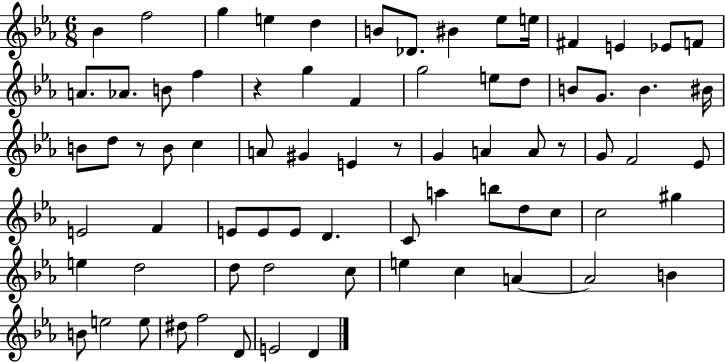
{
  \clef treble
  \numericTimeSignature
  \time 6/8
  \key ees \major
  bes'4 f''2 | g''4 e''4 d''4 | b'8 des'8. bis'4 ees''8 e''16 | fis'4 e'4 ees'8 f'8 | \break a'8. aes'8. b'8 f''4 | r4 g''4 f'4 | g''2 e''8 d''8 | b'8 g'8. b'4. bis'16 | \break b'8 d''8 r8 b'8 c''4 | a'8 gis'4 e'4 r8 | g'4 a'4 a'8 r8 | g'8 f'2 ees'8 | \break e'2 f'4 | e'8 e'8 e'8 d'4. | c'8 a''4 b''8 d''8 c''8 | c''2 gis''4 | \break e''4 d''2 | d''8 d''2 c''8 | e''4 c''4 a'4~ | a'2 b'4 | \break b'8 e''2 e''8 | dis''8 f''2 d'8 | e'2 d'4 | \bar "|."
}